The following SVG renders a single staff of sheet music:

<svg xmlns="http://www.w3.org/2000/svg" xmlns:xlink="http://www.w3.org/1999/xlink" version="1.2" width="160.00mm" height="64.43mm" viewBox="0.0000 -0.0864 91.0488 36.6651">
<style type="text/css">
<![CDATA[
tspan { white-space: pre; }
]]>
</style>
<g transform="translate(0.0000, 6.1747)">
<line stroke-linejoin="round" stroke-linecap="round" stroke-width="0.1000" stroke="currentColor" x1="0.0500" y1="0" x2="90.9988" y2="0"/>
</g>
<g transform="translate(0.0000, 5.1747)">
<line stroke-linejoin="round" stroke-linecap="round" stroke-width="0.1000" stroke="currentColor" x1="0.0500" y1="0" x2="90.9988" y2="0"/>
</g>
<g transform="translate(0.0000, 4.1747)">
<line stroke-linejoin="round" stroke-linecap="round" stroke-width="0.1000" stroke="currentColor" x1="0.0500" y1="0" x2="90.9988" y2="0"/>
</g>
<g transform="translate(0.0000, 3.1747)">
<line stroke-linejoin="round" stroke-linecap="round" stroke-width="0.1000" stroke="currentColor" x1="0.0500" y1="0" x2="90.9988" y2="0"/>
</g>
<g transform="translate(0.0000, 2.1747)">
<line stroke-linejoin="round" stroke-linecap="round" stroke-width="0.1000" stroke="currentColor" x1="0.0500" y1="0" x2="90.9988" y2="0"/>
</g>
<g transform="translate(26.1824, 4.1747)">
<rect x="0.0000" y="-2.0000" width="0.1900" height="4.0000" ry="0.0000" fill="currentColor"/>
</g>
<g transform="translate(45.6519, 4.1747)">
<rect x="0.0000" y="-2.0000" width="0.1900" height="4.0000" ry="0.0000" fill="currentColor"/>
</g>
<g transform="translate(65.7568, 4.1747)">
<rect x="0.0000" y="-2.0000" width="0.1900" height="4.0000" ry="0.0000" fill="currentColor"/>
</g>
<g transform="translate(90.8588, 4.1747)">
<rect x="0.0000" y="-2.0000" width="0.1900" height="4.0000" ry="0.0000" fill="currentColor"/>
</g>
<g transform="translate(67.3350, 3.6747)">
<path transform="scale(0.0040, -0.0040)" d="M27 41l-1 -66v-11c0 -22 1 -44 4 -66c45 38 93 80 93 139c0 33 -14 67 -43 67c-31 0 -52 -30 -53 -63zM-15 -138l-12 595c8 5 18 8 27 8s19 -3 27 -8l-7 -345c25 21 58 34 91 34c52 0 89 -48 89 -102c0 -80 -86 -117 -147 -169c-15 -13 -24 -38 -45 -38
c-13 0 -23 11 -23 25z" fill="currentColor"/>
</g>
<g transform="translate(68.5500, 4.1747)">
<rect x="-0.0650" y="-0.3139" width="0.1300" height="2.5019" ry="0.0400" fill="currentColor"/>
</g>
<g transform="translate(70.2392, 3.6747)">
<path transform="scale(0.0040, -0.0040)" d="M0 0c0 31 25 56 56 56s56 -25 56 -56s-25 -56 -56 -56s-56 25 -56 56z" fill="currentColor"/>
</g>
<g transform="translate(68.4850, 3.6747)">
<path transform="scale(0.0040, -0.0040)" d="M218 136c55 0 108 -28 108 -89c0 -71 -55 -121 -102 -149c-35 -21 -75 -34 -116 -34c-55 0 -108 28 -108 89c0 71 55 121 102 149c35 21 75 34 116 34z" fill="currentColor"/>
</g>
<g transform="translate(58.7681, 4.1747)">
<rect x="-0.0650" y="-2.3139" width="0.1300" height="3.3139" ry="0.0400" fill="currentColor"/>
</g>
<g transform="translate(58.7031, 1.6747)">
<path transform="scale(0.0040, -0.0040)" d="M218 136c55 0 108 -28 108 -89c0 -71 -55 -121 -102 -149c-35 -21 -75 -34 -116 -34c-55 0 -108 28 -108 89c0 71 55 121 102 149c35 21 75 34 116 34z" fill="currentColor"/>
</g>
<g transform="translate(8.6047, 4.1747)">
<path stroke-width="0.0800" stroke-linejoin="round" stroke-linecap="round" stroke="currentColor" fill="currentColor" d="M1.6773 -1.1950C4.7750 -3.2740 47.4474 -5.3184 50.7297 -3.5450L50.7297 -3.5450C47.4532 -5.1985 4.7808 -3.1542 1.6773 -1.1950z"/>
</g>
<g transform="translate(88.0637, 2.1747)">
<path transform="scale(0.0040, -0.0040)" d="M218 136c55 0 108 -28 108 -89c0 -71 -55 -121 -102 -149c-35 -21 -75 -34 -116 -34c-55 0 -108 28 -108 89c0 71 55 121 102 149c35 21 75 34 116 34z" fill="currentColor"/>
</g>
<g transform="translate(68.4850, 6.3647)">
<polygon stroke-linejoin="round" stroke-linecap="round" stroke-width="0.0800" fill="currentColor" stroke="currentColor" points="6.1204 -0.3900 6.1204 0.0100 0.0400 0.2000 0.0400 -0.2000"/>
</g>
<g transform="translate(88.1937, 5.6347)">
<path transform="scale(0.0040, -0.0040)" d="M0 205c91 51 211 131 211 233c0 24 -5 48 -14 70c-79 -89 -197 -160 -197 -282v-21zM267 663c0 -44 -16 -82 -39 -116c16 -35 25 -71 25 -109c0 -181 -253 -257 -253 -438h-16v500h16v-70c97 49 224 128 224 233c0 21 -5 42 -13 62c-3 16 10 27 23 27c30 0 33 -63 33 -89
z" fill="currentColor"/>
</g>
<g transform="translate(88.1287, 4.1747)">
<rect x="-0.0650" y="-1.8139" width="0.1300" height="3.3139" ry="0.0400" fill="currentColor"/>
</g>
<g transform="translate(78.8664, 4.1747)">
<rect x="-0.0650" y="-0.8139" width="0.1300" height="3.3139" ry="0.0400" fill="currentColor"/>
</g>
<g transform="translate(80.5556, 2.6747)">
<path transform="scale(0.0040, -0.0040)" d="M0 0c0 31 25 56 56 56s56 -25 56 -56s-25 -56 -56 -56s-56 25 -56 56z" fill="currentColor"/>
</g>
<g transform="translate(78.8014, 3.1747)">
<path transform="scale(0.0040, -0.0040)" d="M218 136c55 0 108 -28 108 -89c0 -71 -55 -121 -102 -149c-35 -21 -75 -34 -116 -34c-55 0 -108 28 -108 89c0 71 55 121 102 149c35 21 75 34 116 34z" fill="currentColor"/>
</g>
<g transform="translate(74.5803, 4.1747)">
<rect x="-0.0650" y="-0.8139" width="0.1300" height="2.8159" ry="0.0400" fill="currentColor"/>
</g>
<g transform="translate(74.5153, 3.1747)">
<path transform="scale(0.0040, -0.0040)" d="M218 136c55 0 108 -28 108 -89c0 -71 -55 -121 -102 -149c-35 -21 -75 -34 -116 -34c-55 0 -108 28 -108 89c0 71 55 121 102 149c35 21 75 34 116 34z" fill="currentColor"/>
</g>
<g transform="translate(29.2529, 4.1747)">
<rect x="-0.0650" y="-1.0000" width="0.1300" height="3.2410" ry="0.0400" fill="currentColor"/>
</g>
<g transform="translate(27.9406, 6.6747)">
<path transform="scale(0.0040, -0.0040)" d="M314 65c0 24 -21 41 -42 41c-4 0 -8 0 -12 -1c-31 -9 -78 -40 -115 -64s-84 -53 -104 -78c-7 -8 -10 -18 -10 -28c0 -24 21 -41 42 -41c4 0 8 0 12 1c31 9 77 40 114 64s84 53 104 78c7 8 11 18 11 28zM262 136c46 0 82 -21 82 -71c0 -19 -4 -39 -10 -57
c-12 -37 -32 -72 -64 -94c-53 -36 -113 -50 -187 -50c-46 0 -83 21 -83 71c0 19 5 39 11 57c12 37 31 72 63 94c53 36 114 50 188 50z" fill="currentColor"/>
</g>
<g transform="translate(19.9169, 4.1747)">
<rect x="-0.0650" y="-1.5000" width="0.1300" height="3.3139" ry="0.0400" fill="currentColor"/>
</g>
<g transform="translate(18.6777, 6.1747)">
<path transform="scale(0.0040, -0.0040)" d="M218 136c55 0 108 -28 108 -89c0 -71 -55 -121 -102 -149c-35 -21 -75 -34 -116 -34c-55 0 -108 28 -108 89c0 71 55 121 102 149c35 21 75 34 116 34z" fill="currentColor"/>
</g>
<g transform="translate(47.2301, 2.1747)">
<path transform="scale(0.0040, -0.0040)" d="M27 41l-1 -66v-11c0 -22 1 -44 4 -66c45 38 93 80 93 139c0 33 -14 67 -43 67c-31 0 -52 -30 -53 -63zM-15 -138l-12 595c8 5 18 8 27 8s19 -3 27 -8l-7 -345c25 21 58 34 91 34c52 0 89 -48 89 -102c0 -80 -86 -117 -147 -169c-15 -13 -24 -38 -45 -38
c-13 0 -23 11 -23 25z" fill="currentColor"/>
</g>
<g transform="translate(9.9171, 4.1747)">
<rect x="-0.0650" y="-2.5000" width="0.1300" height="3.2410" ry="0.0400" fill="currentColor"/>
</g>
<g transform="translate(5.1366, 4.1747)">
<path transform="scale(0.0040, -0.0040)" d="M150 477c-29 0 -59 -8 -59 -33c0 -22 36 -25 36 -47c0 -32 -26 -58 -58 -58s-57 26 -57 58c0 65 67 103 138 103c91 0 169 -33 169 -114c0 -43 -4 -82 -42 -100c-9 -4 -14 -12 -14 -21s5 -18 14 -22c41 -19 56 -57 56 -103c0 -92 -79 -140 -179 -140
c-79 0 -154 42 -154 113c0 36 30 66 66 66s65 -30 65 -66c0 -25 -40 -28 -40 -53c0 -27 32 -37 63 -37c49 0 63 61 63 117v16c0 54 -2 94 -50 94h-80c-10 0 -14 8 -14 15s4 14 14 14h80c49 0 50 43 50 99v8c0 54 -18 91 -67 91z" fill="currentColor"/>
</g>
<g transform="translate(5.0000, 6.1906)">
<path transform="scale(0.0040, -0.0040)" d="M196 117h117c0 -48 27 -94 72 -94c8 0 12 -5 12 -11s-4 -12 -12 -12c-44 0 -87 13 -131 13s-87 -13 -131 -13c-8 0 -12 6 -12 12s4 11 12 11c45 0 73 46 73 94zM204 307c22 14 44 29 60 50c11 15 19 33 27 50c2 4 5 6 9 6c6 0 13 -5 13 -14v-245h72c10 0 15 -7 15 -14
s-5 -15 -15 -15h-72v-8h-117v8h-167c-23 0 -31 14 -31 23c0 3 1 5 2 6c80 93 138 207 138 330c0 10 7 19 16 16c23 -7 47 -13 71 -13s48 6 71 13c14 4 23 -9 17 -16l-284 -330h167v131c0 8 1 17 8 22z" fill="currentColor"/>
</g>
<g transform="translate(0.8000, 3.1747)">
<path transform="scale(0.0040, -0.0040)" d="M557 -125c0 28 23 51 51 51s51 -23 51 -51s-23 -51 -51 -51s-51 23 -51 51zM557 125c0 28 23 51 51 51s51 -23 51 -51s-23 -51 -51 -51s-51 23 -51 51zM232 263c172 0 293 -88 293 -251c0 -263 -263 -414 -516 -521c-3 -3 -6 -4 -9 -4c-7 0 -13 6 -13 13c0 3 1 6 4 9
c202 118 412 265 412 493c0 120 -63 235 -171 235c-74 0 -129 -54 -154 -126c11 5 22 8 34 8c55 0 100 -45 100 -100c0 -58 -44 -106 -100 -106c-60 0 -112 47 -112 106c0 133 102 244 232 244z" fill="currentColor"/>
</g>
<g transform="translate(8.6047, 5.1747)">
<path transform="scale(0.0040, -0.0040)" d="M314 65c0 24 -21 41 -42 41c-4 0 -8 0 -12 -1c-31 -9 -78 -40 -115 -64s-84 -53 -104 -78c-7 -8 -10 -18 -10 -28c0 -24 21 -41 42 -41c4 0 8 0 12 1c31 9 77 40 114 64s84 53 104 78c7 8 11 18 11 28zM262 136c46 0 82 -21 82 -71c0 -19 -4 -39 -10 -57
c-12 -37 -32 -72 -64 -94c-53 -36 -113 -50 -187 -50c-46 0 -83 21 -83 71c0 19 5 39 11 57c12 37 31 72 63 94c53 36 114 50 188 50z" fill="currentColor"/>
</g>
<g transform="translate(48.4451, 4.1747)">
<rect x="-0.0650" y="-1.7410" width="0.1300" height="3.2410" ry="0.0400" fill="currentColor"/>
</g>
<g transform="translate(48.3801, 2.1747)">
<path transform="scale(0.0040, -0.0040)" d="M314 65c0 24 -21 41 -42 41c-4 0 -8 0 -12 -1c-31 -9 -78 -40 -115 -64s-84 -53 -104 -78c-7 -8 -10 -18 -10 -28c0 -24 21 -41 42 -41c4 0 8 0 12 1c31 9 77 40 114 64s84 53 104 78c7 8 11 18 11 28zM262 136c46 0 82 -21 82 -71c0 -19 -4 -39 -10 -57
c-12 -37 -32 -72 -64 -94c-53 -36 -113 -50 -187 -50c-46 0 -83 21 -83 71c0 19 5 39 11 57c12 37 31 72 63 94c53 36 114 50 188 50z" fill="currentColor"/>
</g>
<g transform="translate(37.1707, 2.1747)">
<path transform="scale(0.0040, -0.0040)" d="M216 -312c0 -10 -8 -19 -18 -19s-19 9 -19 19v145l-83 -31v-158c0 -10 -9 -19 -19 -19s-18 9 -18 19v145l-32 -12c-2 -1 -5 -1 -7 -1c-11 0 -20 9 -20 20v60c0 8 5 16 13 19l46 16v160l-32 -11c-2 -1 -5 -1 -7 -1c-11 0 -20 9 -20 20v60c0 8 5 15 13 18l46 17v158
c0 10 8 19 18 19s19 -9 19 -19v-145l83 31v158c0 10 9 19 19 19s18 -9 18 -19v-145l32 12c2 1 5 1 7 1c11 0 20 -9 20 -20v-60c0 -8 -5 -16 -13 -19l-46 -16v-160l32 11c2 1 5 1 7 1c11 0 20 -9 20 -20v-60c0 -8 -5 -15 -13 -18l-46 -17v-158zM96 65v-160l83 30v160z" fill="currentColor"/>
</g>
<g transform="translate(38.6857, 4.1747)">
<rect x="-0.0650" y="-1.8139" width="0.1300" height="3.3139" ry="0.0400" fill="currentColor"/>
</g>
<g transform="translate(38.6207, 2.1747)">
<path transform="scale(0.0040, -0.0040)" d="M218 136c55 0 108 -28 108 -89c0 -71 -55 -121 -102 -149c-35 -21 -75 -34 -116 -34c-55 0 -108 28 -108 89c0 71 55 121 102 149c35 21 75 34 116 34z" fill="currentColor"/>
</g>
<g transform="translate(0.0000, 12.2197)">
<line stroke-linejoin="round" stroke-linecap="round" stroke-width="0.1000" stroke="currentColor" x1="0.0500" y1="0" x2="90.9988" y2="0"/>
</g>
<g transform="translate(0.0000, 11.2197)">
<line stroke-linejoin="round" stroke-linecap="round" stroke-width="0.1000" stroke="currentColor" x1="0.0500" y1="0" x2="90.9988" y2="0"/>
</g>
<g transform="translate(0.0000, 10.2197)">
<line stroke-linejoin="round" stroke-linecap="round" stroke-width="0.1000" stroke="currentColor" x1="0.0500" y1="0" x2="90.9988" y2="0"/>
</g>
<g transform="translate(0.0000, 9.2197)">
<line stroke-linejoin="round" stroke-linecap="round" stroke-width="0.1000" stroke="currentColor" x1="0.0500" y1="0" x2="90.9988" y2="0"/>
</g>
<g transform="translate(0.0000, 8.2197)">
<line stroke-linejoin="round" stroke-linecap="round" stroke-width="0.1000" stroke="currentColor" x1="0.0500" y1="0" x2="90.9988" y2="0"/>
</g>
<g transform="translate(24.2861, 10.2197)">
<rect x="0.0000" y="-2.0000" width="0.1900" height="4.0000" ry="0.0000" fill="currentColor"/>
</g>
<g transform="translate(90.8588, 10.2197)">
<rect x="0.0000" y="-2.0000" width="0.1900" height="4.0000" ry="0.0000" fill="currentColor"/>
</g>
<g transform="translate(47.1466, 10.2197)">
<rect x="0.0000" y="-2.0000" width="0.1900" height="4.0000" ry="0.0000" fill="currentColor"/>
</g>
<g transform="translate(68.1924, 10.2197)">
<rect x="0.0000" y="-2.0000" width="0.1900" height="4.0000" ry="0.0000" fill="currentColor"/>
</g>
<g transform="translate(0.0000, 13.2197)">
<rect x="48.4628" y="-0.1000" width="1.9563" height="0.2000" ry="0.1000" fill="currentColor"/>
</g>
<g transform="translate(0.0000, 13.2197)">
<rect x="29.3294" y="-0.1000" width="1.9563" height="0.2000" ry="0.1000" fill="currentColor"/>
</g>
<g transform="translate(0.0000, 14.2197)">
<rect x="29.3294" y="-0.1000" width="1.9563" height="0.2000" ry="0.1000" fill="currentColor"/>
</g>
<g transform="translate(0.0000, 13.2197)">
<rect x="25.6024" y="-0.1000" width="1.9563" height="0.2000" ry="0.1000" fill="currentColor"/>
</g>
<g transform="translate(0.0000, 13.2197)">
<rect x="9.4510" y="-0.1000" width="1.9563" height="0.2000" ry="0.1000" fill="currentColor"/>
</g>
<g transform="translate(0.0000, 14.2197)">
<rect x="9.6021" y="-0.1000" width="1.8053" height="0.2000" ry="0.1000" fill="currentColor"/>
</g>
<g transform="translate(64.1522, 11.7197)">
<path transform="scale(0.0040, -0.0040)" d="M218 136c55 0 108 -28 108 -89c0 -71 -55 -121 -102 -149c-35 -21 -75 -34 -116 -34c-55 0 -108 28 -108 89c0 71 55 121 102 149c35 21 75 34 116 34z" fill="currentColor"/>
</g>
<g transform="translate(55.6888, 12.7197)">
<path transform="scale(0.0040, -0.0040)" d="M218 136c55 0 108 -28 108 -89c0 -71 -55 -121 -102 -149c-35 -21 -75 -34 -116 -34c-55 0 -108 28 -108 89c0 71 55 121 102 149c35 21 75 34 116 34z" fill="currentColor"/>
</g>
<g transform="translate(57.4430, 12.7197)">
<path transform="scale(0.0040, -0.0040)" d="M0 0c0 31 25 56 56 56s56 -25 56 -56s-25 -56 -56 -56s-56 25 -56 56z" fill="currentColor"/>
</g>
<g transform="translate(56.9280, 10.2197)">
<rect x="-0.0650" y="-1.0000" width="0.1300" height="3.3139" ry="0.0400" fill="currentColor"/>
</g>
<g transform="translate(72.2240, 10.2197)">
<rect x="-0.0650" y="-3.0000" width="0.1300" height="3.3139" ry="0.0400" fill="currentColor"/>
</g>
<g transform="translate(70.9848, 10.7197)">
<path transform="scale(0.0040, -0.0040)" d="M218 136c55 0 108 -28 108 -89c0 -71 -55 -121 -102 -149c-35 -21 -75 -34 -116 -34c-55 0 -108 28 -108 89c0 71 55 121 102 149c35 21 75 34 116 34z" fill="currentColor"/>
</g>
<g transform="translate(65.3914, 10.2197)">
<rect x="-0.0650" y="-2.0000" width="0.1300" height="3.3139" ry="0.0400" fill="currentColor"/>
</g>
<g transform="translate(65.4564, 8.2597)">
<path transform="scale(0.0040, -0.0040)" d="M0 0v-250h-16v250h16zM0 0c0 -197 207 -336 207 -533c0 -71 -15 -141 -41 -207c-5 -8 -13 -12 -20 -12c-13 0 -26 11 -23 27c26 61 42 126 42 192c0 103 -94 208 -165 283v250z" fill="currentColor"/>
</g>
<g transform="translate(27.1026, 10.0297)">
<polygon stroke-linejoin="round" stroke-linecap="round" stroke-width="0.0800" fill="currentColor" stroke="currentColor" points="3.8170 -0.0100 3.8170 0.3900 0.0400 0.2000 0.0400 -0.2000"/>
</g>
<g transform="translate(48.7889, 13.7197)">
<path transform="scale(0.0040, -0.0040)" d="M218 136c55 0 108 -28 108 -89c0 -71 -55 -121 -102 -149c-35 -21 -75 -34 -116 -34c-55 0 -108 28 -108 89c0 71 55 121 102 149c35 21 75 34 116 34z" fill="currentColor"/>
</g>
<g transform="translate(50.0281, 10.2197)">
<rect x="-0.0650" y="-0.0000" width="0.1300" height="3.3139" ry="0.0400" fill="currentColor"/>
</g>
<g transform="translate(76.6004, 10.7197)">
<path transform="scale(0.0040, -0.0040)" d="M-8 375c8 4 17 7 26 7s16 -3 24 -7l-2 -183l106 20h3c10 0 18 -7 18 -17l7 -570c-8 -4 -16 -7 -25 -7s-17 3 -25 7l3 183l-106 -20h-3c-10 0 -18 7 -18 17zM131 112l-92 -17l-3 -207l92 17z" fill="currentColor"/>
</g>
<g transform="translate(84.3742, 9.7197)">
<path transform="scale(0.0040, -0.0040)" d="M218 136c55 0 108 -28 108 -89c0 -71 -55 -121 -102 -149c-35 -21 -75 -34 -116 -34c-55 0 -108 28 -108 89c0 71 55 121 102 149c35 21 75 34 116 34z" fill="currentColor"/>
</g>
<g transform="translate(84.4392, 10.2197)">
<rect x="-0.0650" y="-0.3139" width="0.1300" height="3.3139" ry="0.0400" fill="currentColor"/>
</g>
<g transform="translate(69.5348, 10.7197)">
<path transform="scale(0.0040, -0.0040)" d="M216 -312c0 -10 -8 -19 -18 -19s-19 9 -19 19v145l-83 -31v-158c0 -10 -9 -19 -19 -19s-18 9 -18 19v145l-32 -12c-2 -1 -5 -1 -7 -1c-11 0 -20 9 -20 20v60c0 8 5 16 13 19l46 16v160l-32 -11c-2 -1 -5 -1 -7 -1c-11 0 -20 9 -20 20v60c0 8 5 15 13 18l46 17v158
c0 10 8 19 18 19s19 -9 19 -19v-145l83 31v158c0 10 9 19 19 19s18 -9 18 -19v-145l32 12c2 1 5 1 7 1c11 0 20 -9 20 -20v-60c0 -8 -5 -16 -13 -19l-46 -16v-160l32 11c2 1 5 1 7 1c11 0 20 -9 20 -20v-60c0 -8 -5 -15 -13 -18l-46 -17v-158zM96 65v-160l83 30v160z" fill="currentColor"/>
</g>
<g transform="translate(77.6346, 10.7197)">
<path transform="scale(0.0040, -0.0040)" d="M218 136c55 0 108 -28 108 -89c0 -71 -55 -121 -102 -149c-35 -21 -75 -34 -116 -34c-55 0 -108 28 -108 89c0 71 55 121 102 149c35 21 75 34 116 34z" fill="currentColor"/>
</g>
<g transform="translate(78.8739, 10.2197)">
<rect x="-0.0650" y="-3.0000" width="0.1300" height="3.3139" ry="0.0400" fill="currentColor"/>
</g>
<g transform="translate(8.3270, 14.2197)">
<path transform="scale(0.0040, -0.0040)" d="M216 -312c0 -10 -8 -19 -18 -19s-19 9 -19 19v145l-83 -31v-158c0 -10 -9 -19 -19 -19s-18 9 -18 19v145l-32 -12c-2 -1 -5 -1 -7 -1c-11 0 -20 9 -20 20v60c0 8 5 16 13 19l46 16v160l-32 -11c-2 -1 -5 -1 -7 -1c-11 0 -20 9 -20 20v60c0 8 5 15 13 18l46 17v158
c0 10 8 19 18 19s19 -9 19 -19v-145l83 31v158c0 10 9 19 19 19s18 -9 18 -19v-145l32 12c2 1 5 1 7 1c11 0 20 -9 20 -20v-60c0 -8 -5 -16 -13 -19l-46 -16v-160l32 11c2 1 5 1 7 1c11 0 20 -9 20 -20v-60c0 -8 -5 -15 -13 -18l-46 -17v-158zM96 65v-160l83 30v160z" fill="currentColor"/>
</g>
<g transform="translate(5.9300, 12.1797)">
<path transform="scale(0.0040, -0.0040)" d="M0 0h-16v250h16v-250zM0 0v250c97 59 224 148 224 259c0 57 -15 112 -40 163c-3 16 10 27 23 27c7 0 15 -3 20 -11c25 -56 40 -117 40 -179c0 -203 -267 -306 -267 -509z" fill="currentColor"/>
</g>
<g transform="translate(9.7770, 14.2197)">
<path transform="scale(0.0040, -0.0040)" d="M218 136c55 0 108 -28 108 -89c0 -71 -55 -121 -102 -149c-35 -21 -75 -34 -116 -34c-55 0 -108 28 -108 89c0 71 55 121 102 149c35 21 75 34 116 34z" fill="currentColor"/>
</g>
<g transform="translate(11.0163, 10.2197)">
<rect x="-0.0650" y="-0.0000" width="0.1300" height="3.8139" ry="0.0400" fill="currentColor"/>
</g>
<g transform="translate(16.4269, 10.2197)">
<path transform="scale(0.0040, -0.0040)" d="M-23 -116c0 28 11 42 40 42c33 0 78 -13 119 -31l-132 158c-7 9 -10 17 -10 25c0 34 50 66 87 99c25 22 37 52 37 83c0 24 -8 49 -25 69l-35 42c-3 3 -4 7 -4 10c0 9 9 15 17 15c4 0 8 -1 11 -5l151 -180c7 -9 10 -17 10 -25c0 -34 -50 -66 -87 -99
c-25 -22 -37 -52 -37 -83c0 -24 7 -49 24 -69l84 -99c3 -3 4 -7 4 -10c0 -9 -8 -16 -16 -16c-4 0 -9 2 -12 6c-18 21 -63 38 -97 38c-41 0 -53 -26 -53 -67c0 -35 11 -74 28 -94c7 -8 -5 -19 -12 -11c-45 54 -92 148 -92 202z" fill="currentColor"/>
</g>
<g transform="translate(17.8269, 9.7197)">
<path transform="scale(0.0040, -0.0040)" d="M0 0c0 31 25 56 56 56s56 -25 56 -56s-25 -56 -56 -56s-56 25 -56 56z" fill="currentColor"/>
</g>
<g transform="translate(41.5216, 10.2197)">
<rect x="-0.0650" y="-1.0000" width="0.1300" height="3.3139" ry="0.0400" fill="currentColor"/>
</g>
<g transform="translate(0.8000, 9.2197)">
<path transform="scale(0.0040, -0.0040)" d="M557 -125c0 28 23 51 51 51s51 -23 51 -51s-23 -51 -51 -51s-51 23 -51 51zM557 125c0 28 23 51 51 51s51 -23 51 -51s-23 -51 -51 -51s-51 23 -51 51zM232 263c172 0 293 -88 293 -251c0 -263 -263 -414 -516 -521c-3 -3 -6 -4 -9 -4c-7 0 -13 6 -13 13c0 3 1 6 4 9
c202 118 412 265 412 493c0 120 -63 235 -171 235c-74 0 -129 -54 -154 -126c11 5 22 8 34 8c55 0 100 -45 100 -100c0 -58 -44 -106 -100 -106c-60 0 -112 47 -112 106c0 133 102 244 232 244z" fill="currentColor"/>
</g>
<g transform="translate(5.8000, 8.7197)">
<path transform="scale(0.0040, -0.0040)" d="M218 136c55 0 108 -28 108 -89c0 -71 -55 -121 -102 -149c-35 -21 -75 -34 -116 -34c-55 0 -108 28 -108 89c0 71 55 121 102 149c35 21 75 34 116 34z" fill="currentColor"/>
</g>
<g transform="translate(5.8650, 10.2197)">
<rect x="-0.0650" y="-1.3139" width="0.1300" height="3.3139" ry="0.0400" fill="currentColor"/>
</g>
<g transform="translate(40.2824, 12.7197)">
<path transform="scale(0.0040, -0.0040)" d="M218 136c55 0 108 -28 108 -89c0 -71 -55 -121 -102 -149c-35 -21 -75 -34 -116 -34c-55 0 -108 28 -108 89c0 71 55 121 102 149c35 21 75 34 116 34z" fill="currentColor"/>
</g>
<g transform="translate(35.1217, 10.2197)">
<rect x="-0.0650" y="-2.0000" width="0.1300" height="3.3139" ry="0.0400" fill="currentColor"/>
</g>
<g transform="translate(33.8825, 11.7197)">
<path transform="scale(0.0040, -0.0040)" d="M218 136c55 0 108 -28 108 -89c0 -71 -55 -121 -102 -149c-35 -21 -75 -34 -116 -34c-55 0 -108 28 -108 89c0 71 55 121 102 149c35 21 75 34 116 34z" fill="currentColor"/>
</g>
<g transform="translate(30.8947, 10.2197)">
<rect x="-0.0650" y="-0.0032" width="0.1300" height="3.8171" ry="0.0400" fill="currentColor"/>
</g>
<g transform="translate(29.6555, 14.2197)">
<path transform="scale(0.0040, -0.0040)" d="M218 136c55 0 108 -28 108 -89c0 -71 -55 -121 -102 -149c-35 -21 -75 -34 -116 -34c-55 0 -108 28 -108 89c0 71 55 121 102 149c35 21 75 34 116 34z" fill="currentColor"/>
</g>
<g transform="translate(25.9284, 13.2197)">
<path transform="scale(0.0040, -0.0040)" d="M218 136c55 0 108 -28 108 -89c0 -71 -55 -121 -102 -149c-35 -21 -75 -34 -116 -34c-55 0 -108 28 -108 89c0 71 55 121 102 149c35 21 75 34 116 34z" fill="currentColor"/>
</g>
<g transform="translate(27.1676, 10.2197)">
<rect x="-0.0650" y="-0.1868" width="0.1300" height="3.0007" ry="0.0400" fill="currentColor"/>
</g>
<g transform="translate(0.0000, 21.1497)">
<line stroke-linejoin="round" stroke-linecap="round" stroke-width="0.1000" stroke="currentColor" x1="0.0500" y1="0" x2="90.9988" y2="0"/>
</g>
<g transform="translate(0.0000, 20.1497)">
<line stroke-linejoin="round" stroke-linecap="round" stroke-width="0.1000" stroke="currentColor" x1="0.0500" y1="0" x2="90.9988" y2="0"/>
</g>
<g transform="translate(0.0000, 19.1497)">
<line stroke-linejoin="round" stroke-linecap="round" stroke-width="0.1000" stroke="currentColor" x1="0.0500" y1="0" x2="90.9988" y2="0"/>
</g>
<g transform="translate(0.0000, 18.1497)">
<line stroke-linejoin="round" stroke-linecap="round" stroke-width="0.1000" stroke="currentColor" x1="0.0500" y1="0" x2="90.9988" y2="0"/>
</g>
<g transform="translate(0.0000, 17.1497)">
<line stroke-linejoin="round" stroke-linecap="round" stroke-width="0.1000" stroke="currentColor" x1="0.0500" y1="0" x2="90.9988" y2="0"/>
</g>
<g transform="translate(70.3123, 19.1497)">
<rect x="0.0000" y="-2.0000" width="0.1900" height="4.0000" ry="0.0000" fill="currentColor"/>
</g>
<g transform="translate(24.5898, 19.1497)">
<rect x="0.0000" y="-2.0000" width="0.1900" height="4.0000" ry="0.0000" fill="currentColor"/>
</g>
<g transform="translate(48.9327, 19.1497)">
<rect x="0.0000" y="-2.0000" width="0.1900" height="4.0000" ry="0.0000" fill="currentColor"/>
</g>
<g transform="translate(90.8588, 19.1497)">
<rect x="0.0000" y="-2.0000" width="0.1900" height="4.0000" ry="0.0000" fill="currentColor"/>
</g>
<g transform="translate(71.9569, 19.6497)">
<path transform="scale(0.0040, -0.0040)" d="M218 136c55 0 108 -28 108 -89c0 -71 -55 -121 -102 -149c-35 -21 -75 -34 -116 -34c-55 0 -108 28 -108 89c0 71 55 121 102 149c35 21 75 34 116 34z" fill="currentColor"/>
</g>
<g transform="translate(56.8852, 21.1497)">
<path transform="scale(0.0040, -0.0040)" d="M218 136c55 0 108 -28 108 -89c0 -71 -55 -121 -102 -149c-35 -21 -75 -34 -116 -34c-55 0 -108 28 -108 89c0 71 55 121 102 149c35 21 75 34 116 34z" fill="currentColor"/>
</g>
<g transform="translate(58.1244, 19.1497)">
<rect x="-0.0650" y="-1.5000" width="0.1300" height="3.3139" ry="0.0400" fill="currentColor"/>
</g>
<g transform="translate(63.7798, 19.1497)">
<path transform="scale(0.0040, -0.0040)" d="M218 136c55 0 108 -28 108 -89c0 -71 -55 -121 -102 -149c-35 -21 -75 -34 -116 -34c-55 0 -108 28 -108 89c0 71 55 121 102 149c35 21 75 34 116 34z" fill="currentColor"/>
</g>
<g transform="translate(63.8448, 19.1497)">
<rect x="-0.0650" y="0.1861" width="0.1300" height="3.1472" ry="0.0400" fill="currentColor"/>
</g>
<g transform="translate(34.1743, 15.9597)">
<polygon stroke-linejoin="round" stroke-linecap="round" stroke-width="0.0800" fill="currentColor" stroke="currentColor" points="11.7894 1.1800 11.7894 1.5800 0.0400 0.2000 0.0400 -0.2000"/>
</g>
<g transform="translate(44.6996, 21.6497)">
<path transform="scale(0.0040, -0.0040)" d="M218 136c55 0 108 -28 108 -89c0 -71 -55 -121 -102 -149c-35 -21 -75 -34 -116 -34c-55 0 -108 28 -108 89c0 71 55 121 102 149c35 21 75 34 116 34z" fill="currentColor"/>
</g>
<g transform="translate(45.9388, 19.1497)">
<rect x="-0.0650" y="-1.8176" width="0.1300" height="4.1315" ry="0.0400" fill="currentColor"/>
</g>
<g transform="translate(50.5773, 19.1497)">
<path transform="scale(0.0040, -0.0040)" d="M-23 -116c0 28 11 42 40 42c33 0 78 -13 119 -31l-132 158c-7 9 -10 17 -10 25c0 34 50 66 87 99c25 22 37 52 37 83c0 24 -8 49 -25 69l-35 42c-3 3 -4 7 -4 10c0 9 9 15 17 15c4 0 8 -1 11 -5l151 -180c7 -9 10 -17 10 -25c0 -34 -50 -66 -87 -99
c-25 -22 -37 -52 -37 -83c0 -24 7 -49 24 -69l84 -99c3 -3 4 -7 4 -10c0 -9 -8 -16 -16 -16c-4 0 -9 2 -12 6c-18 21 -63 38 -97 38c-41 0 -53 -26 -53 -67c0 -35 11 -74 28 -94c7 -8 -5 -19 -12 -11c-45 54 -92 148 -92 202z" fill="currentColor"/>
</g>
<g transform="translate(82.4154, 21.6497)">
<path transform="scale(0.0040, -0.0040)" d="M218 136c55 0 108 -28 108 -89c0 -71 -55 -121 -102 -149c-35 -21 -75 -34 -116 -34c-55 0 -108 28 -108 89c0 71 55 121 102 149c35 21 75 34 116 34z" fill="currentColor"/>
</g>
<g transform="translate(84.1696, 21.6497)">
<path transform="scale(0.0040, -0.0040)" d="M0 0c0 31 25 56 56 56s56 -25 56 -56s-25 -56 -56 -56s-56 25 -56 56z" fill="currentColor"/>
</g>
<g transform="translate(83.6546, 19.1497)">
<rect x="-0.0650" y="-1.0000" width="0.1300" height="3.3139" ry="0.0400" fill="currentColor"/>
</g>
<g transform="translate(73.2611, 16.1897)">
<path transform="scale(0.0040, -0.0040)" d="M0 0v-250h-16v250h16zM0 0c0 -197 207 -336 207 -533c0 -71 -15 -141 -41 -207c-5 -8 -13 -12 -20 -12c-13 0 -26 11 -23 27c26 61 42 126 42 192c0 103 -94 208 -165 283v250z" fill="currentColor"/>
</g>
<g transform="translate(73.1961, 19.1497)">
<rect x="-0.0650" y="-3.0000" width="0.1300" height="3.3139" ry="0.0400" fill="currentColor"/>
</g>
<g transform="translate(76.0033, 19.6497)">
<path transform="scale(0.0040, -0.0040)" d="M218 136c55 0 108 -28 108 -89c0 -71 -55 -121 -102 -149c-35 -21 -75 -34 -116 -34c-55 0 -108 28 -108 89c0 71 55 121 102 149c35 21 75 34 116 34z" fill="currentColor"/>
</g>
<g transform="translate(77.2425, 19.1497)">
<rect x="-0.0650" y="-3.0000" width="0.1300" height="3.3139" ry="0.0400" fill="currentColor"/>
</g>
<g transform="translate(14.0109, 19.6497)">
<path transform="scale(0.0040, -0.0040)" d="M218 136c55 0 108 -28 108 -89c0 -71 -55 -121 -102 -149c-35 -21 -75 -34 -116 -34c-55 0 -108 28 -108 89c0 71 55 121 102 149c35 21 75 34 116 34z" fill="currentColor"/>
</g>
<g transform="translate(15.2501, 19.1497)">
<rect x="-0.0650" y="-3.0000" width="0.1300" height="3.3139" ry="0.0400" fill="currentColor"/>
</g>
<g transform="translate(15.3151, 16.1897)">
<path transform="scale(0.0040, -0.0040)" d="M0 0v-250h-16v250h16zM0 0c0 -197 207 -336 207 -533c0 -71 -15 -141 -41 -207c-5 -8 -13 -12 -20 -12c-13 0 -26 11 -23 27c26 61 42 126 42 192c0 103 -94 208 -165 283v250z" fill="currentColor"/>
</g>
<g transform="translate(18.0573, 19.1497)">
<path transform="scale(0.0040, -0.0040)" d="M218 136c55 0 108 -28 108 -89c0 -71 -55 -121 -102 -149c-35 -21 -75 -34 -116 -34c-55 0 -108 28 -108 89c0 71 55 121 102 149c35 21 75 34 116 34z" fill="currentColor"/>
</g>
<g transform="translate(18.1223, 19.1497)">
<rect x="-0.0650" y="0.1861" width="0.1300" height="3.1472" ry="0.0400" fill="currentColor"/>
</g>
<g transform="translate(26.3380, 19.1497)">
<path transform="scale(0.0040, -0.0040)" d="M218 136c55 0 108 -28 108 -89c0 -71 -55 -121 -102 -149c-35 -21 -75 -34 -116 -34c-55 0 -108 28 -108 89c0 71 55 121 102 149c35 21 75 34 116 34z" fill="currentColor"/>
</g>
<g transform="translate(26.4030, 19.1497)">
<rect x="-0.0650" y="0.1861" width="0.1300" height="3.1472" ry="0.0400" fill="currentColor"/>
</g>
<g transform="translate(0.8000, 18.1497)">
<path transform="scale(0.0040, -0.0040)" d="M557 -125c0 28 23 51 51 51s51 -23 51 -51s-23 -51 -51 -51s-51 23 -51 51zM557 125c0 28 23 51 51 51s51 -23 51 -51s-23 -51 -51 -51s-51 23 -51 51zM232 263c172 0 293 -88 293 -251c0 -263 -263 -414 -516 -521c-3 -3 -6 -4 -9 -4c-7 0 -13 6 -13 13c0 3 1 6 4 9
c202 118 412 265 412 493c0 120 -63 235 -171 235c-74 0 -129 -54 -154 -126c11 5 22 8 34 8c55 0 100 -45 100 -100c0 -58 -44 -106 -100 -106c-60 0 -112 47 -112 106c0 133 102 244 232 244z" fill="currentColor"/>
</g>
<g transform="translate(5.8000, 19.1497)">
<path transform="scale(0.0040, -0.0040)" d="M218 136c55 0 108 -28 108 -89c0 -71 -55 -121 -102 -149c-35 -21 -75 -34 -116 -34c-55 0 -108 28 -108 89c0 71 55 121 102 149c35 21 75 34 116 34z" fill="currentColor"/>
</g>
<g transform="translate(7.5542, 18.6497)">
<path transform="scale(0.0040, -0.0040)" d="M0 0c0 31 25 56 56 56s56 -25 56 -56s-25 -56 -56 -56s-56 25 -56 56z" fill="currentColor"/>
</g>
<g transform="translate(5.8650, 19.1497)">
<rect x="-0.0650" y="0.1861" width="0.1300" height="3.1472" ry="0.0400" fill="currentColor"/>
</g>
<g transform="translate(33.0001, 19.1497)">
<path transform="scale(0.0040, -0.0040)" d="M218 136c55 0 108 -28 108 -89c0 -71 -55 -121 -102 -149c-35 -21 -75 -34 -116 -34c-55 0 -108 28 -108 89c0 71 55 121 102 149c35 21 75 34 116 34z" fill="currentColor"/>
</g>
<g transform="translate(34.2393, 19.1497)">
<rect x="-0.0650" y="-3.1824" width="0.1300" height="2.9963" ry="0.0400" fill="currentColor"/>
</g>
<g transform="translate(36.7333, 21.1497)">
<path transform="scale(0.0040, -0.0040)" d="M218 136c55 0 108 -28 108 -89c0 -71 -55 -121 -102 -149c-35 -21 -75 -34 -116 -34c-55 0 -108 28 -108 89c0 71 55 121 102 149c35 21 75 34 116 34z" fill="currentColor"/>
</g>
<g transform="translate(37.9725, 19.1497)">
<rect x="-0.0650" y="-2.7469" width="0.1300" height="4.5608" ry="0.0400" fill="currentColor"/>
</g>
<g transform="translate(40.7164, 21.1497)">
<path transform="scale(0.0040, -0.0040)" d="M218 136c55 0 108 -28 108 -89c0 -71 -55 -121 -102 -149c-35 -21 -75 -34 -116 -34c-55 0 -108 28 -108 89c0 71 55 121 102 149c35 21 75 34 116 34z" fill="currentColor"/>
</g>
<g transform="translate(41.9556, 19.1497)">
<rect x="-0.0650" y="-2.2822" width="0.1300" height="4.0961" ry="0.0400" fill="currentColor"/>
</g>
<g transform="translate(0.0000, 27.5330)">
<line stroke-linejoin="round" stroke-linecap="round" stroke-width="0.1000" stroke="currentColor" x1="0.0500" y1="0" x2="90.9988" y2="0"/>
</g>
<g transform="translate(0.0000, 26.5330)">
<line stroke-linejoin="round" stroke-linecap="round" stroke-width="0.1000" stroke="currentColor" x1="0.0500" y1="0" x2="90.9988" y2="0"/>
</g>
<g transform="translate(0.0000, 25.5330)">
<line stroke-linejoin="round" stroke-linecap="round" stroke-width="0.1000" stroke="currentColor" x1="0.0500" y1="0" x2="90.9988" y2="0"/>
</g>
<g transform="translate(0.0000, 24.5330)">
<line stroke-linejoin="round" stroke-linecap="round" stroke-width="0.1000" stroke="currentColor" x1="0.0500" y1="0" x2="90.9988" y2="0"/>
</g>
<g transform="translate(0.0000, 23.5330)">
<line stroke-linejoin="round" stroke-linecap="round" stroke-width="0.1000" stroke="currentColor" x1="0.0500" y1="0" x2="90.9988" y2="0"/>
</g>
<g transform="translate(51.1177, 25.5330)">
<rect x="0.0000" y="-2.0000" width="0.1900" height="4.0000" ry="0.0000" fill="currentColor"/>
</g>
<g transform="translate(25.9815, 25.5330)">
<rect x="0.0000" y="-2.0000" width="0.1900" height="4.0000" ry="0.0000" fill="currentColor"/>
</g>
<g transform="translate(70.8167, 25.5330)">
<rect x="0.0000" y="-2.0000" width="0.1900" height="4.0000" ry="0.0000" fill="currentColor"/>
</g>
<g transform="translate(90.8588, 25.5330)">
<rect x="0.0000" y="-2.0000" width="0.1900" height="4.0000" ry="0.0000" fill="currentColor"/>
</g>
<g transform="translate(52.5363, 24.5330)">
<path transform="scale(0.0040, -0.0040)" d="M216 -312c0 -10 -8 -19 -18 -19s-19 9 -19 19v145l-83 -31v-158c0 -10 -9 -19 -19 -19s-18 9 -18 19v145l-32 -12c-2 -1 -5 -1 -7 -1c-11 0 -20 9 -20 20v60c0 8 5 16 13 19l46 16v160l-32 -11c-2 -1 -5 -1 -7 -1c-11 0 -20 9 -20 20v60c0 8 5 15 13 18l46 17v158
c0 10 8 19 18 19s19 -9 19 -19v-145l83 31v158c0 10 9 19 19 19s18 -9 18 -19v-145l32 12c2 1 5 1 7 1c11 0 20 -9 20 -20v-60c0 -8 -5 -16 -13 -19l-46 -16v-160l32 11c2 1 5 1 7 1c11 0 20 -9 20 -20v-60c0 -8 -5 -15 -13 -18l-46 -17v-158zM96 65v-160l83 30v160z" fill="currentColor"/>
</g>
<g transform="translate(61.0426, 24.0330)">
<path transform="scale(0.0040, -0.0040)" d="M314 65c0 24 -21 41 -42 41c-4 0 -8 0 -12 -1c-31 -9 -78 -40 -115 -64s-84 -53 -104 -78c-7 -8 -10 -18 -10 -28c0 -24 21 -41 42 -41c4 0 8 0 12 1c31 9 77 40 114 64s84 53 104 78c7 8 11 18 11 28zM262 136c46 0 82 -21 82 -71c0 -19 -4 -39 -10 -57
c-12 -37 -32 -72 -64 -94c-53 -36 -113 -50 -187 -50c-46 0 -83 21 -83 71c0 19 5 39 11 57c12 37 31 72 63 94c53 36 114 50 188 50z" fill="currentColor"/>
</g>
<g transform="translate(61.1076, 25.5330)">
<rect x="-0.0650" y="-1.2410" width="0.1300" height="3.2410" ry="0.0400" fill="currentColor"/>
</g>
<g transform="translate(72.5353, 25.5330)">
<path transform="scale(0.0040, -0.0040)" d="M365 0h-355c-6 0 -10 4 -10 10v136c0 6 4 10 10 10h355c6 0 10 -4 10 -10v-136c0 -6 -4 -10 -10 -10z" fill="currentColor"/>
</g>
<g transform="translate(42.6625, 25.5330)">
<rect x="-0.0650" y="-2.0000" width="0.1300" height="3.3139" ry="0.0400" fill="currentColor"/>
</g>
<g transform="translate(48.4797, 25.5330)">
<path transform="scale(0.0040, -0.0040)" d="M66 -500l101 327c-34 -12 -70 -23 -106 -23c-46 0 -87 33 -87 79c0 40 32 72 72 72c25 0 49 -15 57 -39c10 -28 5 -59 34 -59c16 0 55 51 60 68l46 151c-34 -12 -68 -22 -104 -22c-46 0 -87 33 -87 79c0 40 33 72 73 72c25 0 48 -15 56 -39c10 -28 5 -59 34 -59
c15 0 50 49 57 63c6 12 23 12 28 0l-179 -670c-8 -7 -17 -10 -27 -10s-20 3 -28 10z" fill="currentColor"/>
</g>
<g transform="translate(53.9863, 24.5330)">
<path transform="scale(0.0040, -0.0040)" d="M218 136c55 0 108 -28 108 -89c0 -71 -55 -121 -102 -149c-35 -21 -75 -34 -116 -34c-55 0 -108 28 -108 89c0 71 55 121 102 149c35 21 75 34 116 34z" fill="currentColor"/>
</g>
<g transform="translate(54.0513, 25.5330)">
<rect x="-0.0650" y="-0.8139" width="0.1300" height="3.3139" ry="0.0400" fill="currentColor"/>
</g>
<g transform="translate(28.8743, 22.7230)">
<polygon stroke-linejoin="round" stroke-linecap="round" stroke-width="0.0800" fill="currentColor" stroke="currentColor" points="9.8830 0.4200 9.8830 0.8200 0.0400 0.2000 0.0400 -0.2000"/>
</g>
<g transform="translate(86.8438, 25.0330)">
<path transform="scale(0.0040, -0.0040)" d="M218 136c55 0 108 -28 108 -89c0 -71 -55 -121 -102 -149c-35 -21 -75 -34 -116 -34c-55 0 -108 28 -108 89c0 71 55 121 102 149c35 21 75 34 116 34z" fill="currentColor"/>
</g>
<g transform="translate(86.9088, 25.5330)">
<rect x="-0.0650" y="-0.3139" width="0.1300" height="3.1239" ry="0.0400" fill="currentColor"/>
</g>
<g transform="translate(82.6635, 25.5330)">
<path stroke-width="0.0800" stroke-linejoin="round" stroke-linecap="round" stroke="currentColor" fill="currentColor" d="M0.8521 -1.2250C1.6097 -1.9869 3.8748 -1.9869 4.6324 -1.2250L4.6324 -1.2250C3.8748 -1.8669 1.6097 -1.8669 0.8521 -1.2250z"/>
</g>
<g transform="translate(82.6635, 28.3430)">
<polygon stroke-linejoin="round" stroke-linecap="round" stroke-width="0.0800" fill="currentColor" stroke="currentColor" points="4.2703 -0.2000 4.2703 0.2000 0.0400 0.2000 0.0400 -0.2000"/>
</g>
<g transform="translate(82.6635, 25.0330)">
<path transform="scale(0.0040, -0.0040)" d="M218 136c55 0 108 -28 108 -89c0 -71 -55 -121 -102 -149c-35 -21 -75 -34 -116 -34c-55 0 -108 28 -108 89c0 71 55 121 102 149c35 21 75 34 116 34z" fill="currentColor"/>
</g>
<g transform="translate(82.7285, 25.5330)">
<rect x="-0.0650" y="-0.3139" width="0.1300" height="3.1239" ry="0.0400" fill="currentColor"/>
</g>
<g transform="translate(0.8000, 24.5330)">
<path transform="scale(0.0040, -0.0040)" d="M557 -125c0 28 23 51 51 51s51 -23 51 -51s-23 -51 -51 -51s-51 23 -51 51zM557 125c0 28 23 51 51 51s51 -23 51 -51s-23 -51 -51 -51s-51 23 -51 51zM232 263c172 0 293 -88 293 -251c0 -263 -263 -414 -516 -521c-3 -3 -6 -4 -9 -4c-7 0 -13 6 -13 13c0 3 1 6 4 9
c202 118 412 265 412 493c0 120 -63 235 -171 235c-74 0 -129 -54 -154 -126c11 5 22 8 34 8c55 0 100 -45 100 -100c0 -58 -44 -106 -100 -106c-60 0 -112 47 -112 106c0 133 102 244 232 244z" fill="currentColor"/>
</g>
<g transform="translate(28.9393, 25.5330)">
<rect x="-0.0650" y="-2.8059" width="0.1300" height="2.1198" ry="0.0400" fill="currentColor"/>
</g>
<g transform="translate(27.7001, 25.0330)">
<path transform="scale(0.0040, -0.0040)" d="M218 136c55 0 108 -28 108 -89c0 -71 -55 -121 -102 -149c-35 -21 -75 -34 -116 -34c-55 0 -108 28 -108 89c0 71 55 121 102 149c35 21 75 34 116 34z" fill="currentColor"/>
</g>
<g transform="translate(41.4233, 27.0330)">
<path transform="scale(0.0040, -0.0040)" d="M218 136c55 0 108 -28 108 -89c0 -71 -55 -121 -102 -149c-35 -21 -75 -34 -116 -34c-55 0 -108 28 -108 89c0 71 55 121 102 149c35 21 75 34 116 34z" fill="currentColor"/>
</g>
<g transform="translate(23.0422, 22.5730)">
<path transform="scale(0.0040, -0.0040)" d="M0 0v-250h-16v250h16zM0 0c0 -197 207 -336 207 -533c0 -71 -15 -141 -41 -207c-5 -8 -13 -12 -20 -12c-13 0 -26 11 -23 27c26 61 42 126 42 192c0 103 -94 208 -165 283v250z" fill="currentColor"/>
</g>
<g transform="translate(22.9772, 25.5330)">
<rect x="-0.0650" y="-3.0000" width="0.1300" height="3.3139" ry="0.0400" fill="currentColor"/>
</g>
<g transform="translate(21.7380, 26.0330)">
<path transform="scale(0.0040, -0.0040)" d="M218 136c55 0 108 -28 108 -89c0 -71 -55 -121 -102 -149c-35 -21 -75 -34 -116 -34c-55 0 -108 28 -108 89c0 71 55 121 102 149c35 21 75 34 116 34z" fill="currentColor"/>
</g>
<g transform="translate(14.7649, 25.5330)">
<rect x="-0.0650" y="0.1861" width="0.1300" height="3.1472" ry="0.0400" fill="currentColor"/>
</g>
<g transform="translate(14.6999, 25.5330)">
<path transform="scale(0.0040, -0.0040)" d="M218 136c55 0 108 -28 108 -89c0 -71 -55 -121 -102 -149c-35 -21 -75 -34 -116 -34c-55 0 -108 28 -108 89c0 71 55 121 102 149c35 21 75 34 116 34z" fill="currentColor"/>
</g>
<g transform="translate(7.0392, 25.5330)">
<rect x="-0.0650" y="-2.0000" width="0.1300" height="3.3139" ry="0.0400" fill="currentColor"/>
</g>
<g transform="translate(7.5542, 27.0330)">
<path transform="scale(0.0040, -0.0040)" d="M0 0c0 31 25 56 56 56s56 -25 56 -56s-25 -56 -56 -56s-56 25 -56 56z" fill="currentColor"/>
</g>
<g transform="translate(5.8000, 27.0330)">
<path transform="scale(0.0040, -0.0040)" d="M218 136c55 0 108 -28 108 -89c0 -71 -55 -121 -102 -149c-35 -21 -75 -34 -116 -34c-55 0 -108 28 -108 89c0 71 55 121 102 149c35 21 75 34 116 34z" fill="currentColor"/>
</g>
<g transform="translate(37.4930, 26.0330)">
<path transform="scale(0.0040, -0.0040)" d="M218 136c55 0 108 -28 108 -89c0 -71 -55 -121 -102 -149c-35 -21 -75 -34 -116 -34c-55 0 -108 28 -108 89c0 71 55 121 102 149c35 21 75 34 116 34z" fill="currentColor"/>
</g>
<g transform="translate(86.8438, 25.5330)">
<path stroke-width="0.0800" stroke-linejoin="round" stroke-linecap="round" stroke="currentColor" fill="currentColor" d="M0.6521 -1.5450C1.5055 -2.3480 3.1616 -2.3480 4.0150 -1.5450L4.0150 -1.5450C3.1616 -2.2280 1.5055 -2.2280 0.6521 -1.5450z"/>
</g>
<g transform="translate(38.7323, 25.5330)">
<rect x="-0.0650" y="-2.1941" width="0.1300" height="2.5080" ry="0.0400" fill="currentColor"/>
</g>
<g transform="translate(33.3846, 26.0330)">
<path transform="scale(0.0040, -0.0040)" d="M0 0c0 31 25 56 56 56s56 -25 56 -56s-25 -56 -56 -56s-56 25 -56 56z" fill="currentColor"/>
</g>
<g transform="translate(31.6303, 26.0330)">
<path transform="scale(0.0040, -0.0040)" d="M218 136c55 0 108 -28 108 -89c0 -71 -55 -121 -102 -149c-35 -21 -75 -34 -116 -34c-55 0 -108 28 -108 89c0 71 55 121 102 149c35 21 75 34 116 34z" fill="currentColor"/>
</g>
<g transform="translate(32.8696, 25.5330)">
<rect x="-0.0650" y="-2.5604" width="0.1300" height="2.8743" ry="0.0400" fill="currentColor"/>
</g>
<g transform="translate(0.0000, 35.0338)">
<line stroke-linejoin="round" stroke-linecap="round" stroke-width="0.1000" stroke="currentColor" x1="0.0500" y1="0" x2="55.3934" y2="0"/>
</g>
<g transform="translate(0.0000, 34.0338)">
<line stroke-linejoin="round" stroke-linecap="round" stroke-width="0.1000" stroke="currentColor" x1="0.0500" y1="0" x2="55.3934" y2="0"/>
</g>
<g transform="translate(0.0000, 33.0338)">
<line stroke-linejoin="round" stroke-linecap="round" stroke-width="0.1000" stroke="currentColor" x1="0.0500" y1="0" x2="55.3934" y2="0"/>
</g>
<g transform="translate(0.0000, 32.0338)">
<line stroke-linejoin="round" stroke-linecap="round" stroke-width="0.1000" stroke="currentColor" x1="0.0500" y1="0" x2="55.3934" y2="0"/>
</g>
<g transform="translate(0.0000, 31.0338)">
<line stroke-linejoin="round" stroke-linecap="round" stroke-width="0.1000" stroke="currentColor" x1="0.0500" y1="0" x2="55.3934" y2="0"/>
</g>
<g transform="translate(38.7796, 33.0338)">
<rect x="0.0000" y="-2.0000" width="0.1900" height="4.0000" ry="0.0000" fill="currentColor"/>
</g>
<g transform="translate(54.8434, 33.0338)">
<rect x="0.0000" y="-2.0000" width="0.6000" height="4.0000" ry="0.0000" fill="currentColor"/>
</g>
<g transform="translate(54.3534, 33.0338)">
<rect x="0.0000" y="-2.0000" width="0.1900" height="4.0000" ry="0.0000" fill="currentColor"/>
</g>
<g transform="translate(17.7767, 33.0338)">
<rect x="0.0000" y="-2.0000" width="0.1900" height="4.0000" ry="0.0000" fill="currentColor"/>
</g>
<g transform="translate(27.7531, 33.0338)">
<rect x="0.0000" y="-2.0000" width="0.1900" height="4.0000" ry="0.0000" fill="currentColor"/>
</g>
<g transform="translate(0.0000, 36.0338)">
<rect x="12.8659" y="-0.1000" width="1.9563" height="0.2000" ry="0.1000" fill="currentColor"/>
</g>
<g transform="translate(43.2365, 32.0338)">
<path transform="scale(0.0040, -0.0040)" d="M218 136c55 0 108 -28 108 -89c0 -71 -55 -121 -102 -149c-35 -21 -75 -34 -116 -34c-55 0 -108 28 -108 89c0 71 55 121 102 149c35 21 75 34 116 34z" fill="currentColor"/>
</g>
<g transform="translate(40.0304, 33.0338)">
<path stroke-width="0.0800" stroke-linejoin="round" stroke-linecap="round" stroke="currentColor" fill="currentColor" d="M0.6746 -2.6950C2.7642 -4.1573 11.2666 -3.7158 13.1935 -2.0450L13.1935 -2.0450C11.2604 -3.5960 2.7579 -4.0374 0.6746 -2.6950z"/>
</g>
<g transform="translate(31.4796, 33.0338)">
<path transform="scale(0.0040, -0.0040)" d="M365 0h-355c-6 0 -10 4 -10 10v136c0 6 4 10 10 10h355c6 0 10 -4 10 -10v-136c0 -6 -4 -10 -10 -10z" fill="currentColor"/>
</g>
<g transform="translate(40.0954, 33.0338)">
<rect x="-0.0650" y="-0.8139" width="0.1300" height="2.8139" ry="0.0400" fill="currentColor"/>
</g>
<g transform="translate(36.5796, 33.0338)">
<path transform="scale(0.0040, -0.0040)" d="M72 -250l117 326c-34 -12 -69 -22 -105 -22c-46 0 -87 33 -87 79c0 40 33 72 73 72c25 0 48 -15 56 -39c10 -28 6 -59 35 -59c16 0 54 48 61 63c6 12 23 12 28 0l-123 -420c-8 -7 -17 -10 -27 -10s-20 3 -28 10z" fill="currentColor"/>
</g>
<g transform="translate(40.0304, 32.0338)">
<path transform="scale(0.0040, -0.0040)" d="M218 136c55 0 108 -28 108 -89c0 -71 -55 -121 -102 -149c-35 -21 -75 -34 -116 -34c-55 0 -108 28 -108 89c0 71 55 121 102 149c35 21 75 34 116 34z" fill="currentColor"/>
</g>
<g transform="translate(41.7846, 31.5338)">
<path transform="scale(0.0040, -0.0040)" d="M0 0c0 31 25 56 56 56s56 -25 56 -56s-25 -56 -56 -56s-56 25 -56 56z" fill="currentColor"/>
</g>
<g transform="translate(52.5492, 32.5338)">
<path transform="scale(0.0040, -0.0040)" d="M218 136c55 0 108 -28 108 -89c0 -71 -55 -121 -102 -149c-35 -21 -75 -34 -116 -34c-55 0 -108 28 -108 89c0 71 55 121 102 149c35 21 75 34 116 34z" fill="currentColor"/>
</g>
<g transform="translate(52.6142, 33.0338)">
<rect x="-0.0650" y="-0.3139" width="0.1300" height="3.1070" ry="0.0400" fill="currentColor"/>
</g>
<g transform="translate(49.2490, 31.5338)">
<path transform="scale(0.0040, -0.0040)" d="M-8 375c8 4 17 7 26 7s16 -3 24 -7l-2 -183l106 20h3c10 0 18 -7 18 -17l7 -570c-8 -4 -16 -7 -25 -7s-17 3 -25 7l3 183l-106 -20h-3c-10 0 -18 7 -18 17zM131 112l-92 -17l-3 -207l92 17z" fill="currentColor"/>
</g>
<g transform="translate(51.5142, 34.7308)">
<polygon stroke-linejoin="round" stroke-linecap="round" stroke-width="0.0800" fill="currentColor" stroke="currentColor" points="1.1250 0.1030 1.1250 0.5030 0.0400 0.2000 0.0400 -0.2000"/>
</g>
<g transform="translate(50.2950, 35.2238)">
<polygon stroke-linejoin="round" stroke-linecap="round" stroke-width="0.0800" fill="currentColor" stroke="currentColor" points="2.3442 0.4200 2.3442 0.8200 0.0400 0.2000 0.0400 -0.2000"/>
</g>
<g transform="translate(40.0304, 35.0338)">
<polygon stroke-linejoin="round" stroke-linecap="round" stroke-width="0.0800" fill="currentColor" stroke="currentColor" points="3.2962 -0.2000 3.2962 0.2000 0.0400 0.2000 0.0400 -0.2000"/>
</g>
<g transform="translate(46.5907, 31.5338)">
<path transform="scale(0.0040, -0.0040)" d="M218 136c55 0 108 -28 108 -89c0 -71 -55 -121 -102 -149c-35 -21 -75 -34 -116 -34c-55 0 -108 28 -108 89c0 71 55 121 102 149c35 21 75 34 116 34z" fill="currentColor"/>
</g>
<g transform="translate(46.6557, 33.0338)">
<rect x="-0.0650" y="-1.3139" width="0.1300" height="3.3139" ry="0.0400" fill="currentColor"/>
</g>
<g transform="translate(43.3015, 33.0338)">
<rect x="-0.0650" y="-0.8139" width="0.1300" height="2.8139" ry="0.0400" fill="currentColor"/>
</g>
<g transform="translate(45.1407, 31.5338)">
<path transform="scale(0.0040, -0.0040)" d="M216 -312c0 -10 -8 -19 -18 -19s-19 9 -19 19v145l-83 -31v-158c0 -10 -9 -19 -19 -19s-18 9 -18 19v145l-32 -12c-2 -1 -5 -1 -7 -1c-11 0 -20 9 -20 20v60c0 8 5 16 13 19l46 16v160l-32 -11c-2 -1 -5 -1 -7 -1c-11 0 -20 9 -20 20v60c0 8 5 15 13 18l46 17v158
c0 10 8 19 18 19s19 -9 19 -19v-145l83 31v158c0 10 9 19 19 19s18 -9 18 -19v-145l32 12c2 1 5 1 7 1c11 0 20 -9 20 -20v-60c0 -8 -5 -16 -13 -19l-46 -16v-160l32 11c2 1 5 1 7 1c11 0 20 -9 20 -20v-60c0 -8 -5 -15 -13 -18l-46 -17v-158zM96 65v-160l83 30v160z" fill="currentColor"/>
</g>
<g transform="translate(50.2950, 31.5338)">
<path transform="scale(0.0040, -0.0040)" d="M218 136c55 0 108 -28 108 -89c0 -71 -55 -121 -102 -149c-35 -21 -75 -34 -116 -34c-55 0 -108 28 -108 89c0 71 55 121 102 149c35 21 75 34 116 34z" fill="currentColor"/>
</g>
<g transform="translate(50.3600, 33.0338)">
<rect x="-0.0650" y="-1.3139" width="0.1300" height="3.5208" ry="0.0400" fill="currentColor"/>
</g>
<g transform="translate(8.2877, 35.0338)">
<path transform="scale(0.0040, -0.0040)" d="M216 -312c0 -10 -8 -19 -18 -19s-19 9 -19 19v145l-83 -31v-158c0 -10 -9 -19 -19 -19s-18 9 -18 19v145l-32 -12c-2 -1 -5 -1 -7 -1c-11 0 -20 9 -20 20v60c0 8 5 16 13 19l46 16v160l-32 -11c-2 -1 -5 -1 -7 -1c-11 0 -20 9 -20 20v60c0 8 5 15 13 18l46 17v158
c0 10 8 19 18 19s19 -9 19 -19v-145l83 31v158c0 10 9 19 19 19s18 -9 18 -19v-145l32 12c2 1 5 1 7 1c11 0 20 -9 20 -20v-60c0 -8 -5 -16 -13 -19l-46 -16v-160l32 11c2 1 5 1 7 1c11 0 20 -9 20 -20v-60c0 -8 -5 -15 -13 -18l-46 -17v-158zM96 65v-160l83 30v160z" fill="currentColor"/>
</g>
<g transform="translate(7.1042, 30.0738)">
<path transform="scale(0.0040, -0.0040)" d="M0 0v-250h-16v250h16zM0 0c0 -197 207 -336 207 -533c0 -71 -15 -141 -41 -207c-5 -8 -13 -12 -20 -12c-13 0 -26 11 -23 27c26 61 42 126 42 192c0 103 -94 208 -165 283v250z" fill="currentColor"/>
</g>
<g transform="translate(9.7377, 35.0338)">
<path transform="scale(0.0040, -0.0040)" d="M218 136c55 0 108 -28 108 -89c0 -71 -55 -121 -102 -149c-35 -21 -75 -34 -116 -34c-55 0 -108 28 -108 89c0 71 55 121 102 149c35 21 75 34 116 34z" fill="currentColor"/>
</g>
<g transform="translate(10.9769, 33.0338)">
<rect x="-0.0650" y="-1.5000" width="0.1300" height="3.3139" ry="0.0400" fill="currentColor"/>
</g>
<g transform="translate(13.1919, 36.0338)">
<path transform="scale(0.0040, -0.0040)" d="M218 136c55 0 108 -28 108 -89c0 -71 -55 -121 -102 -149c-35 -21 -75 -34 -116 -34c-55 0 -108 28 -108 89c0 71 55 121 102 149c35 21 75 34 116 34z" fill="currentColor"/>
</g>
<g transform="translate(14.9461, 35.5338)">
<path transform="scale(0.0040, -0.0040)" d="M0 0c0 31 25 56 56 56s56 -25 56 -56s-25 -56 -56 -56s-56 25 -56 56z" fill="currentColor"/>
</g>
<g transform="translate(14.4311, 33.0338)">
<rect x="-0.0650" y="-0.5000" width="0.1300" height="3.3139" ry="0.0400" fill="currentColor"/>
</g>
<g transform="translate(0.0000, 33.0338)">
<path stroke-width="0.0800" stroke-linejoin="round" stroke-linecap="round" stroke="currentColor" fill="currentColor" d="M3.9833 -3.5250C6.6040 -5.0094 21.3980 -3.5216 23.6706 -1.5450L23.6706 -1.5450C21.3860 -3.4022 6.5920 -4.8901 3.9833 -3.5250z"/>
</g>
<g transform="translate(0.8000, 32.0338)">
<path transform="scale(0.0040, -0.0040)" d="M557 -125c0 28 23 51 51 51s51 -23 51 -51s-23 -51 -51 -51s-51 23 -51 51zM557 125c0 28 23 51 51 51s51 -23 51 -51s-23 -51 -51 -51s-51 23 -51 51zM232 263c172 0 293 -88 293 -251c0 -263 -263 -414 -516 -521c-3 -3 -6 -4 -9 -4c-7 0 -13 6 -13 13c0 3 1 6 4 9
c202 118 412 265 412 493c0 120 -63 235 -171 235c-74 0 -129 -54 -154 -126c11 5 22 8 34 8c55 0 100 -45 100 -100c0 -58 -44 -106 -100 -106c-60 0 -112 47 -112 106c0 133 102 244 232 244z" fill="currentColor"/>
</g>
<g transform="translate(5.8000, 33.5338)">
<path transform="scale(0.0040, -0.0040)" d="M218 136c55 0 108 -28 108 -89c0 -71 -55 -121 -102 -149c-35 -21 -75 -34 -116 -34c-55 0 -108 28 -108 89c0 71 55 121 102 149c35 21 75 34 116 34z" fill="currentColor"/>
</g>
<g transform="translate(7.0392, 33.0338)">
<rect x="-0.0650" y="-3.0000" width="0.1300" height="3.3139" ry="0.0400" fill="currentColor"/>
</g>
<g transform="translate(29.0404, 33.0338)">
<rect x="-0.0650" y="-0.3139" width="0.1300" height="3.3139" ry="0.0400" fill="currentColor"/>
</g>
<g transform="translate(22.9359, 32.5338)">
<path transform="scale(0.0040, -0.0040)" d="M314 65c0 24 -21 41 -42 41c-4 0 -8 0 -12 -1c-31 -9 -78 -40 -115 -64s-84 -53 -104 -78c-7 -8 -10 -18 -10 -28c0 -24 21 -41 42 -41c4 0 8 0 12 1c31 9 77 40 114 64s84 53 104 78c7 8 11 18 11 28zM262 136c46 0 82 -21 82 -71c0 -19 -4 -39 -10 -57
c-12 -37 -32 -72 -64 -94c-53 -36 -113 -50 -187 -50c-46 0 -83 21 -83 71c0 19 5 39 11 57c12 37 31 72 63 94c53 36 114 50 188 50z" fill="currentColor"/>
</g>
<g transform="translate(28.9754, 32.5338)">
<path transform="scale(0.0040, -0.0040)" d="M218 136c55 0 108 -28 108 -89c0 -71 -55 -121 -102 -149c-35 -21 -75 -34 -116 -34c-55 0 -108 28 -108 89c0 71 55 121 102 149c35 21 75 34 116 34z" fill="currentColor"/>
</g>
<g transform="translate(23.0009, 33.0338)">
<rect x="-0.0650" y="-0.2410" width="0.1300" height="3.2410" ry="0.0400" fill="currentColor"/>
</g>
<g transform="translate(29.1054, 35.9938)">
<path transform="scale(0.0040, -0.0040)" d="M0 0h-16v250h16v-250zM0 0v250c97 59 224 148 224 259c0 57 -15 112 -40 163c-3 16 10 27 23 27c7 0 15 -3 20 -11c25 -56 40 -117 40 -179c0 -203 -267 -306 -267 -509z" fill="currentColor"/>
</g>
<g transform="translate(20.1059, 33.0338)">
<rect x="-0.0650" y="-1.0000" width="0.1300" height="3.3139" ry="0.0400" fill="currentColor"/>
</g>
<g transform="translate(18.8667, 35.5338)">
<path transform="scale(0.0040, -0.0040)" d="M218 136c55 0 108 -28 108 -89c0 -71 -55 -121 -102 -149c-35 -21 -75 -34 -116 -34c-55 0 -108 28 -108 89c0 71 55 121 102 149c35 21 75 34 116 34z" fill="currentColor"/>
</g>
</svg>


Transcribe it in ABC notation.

X:1
T:
M:3/4
L:1/8
K:C clef=bass
(B,,4 G,,2 | F,,4 ^A,2 | _A,4 B,2) | _E,3/2 F, F,3 A,/2 |
G, ^C,,2 z3 | E,, C,, A,,2 F,,2 | D,,2 F,,3 A,, | ^C,2 =C,2 E,2 |
D,3 C, D,2 | D,2 D, G,, G,, F,, | z2 G,,2 D,2 | C, C,2 F,,3 |
A,,3 D,2 C, | E, C,3/2 C, A,,2 z/2 | ^F,2 G,4 | z4 E,- (E, |
C, ^G,,2 E,,3 | F,,2 E,4) | E, z4 z | (F,3/2 F, ^G,2 =G, E,/2) |]